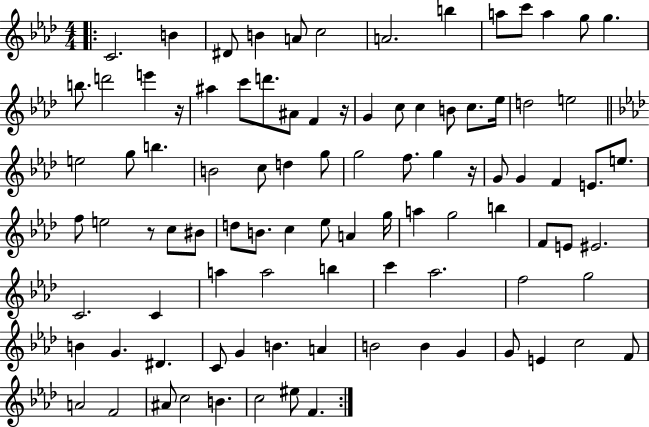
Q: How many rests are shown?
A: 4